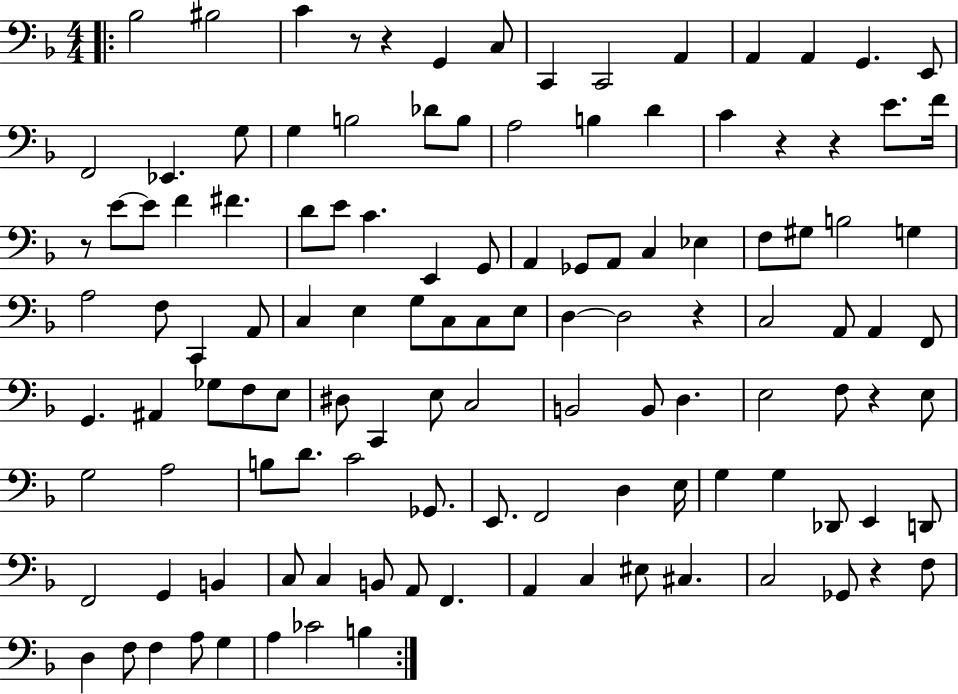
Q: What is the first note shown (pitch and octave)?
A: Bb3